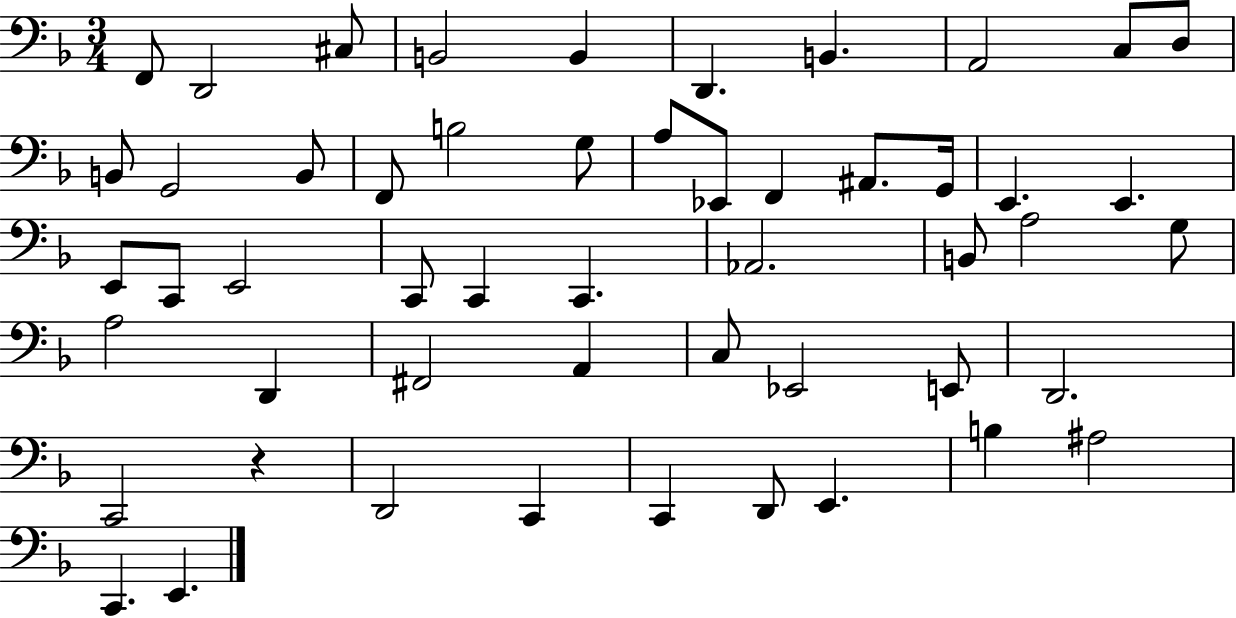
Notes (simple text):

F2/e D2/h C#3/e B2/h B2/q D2/q. B2/q. A2/h C3/e D3/e B2/e G2/h B2/e F2/e B3/h G3/e A3/e Eb2/e F2/q A#2/e. G2/s E2/q. E2/q. E2/e C2/e E2/h C2/e C2/q C2/q. Ab2/h. B2/e A3/h G3/e A3/h D2/q F#2/h A2/q C3/e Eb2/h E2/e D2/h. C2/h R/q D2/h C2/q C2/q D2/e E2/q. B3/q A#3/h C2/q. E2/q.